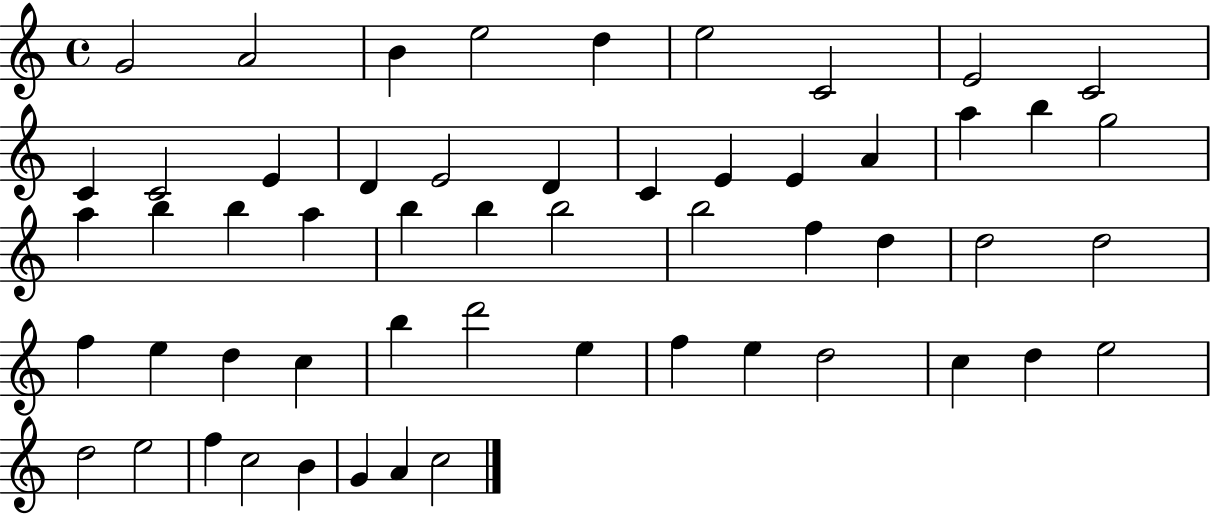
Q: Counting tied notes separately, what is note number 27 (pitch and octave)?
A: B5